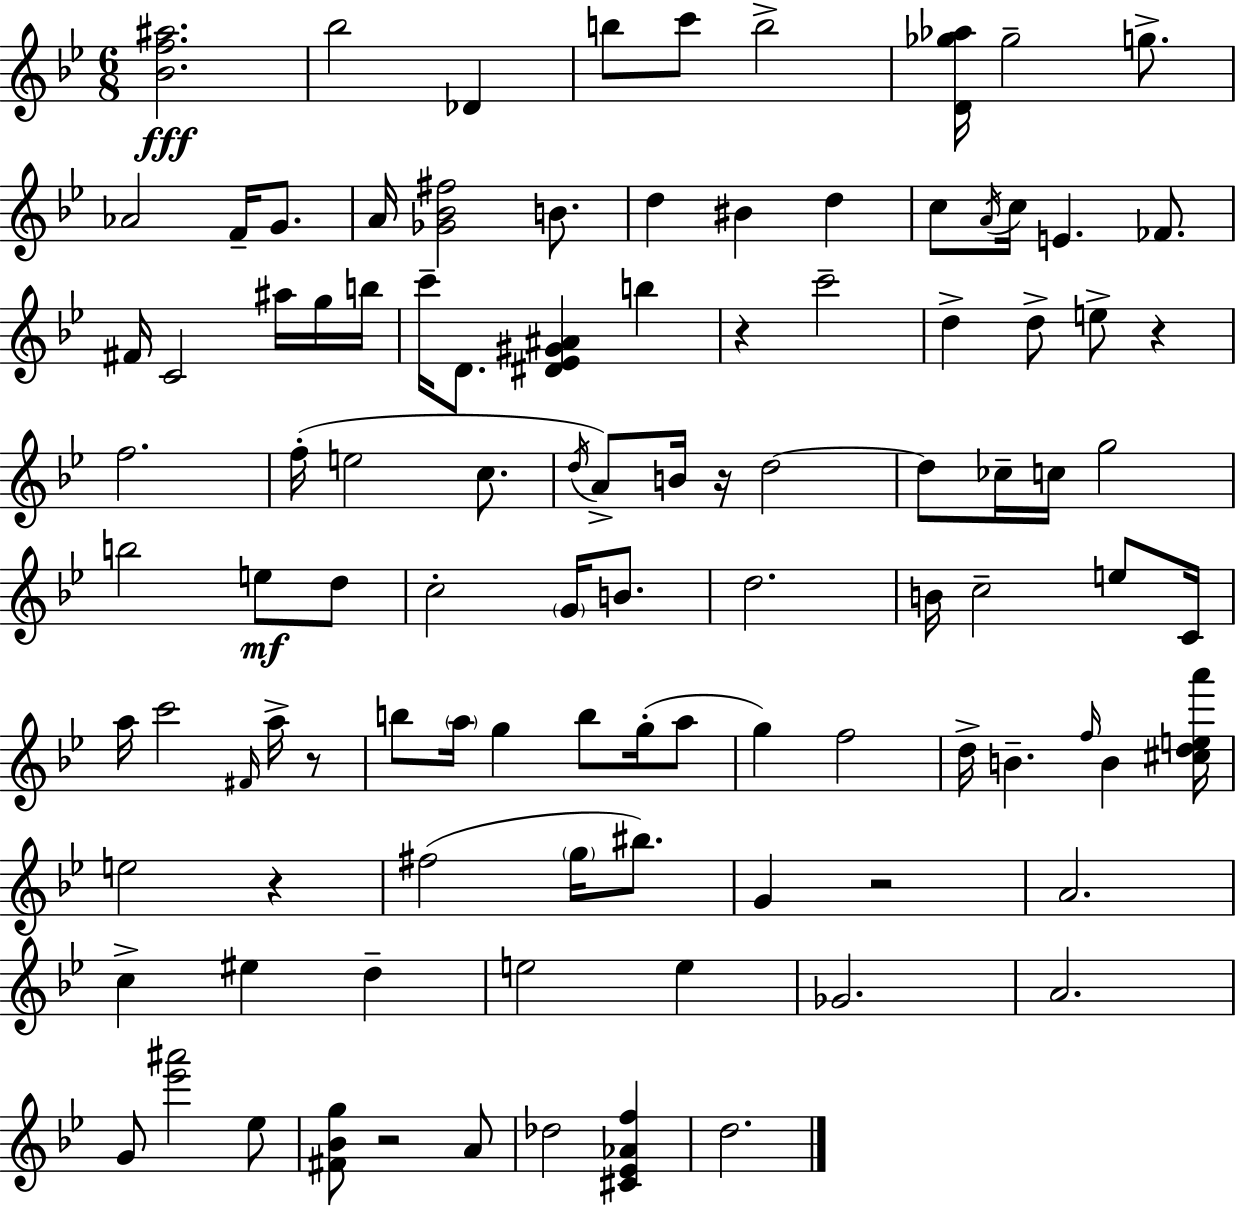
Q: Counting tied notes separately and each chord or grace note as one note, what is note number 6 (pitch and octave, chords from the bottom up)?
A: B5